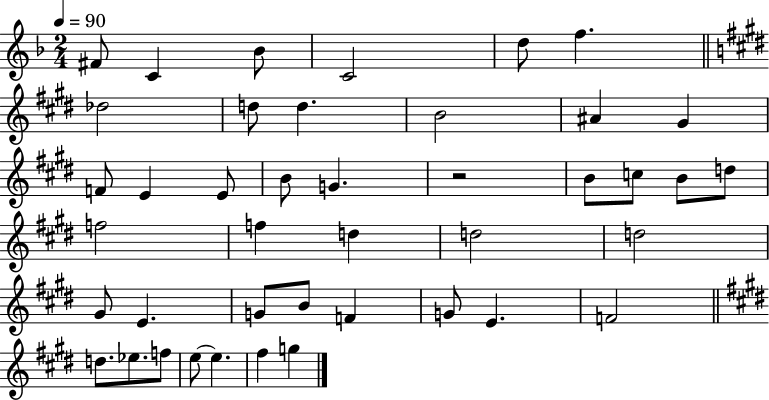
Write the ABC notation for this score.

X:1
T:
M:2/4
L:1/8
Q:1/4=90
K:F
^F C2 B | C4 | d f3 ||
K:E
_d4 | =d =d3 | B4 | ^A2 G2 |
=F E2 E | B =G3 | z4 | B =c B =d |
=f4 | =f2 =d2 | =d4 | =d4 |
G E3 | =G B =F2 | =G E3 | =F4 ||
K:E
=d3/2 _e3/2 =f | e- e3 | f2 =g2 |]